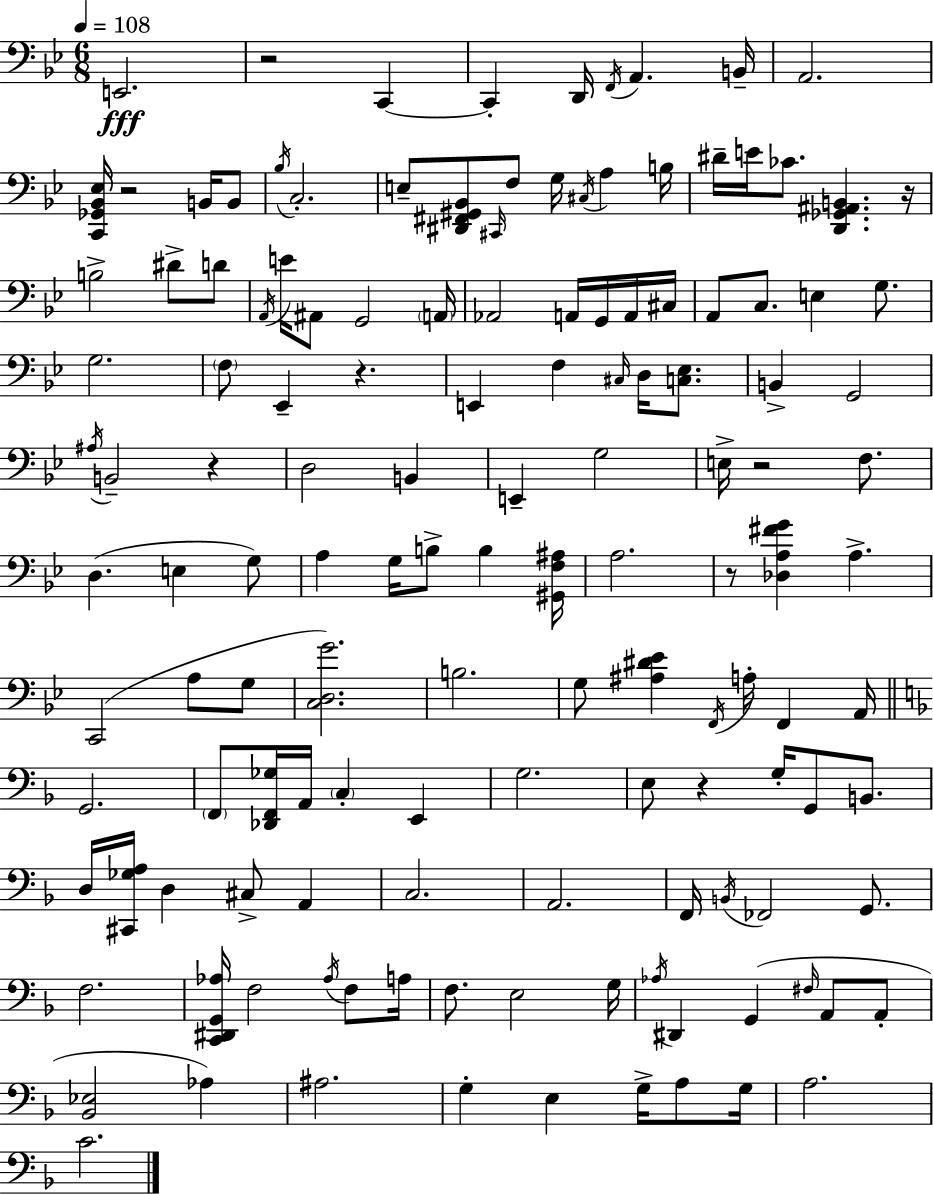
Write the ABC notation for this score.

X:1
T:
M:6/8
L:1/8
Q:1/4=108
K:Gm clef=bass
!fff!=E,,6 | z4 C,,2- | .C,,2 D,,/2 {/F,,/2} A,,3 !tenuto!=B,,/2 | A,,6 |
[C,,_G,,B,,E,]/2 z4 =B,,/2 =B,, | {/B,/2} .C,6 | !tenuto!=E, [^D,,^F,,^G,,B,,] {^C,,/2} =F, =G,/2 {/^C,/2} A,2 =B,/2 | !tenuto!^D/2 =E/2 _C3/2 [=D,,_G,,^A,,=B,,]3 z/2 |
!accent!=B,4 !accent!^D =D | {/A,,/2} =E/2 ^A,, G,,4 =A,,/2 | _A,,4 =A,,/2 G,,/2 =A,,/2 ^C,/2 | A,, C,3/2 =E,2 G,3/2 |
G,6 | F, !tenuto!E,,2 z3 | =E,,2 F,2 {^C,/2} D,/2 [=C,_E,]3/2 | !accent!=B,,2 G,,4 |
{/^A,/2} !tenuto!=B,,4 z2 | D,4 =B,,2 | !tenuto!=E,,2 G,4 | !accent!=E,/2 z4 F,3/2 |
(D,3 =E,2 G,) | A,2 G,/2 !accent!=B, =B,2 [^G,,F,^A,]/2 | A,6 | z [_D,A,^FG]2 !accent!A,3 |
(C,,4 A, G, | [C,D,G]6) | =B,6 | G, [^A,^DE]2 {/F,,/2} .=A,/2 F,,2 =A,,/2 ||
K:F clef=bass
G,,6 | F,, [_D,,F,,_G,]/2 A,,/2 .C,2 E,,2 | G,6 | E, z2 .G,/2 G,, =B,,3/2 |
D,/2 [^C,,_G,A,]/2 D,2 !accent!^C, A,,2 | C,6 | A,,6 | F,,/2 {/=B,,/2} _F,,4 G,,3/2 |
F,6 | [C,,^D,,G,,_A,]/2 F,4 {/_A,/2} F, =A,/2 | F,3/2 E,4 G,/2 | {/_A,/2} ^D,,2 (G,,2 {^F,/2} =A,, .=A,, |
[B,,_E,]4 _A,2) | ^A,6 | .G,2 E,2 !accent!G,/2 A, G,/2 | A,6 |
C6 |]